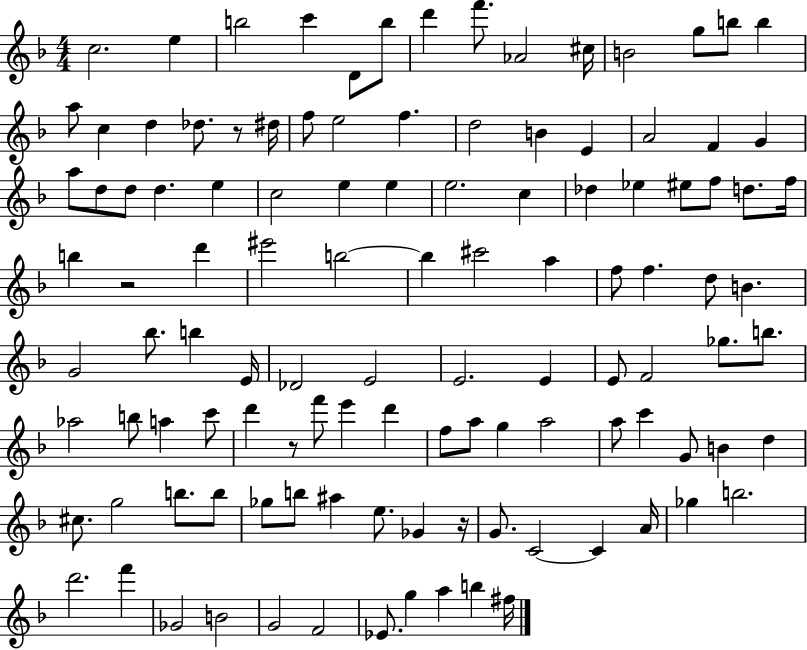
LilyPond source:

{
  \clef treble
  \numericTimeSignature
  \time 4/4
  \key f \major
  c''2. e''4 | b''2 c'''4 d'8 b''8 | d'''4 f'''8. aes'2 cis''16 | b'2 g''8 b''8 b''4 | \break a''8 c''4 d''4 des''8. r8 dis''16 | f''8 e''2 f''4. | d''2 b'4 e'4 | a'2 f'4 g'4 | \break a''8 d''8 d''8 d''4. e''4 | c''2 e''4 e''4 | e''2. c''4 | des''4 ees''4 eis''8 f''8 d''8. f''16 | \break b''4 r2 d'''4 | eis'''2 b''2~ | b''4 cis'''2 a''4 | f''8 f''4. d''8 b'4. | \break g'2 bes''8. b''4 e'16 | des'2 e'2 | e'2. e'4 | e'8 f'2 ges''8. b''8. | \break aes''2 b''8 a''4 c'''8 | d'''4 r8 f'''8 e'''4 d'''4 | f''8 a''8 g''4 a''2 | a''8 c'''4 g'8 b'4 d''4 | \break cis''8. g''2 b''8. b''8 | ges''8 b''8 ais''4 e''8. ges'4 r16 | g'8. c'2~ c'4 a'16 | ges''4 b''2. | \break d'''2. f'''4 | ges'2 b'2 | g'2 f'2 | ees'8. g''4 a''4 b''4 fis''16 | \break \bar "|."
}